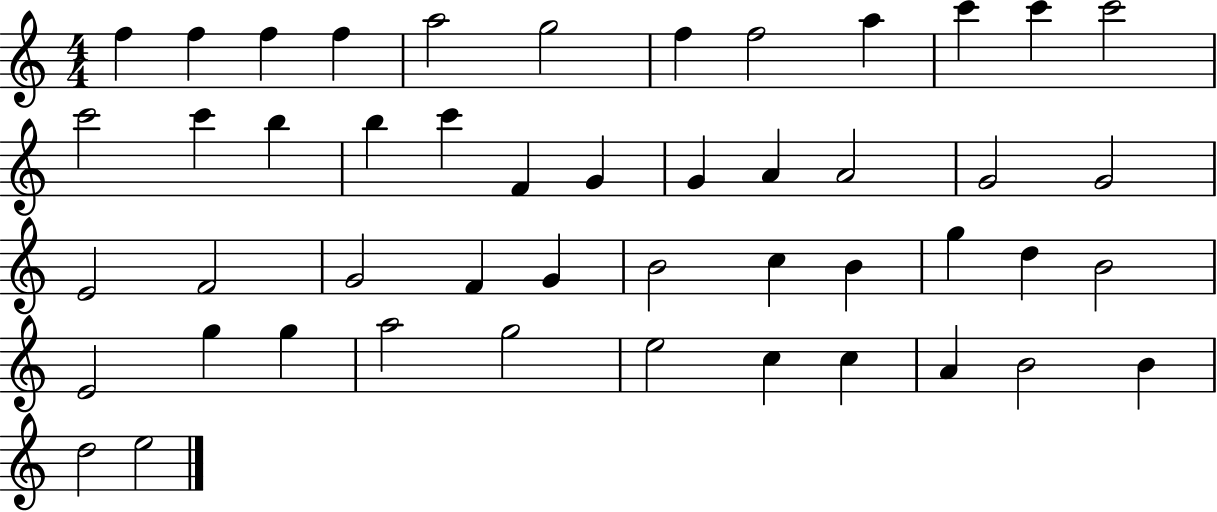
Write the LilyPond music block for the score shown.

{
  \clef treble
  \numericTimeSignature
  \time 4/4
  \key c \major
  f''4 f''4 f''4 f''4 | a''2 g''2 | f''4 f''2 a''4 | c'''4 c'''4 c'''2 | \break c'''2 c'''4 b''4 | b''4 c'''4 f'4 g'4 | g'4 a'4 a'2 | g'2 g'2 | \break e'2 f'2 | g'2 f'4 g'4 | b'2 c''4 b'4 | g''4 d''4 b'2 | \break e'2 g''4 g''4 | a''2 g''2 | e''2 c''4 c''4 | a'4 b'2 b'4 | \break d''2 e''2 | \bar "|."
}